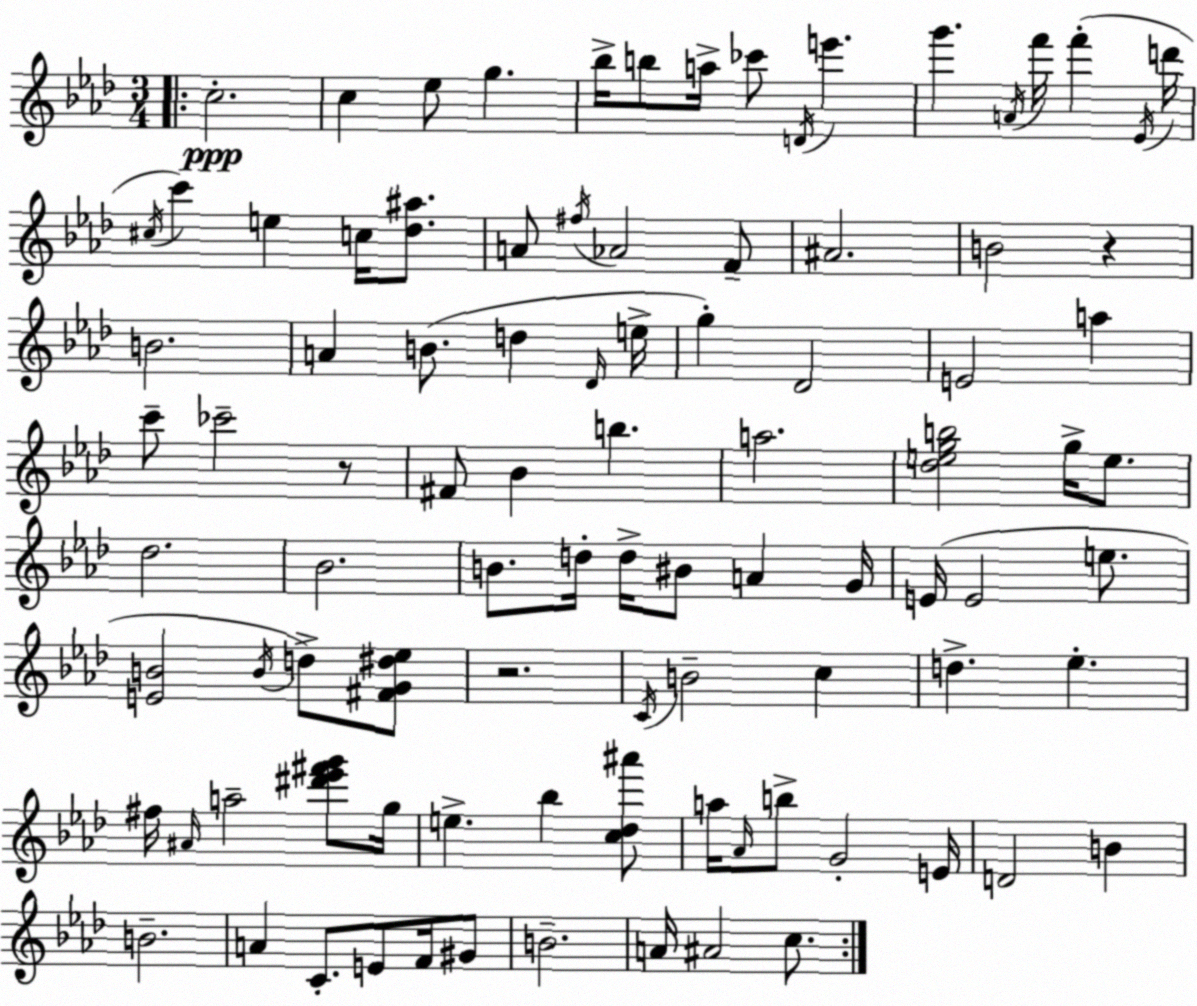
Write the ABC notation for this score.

X:1
T:
M:3/4
L:1/8
K:Ab
|: !ppp!.c6 | c2 e g3 | !accent!b/2 =b !accent!=a/2 _c' {/=D/2} =e'3 | g'3 {/=A/2} f'/2 (.f'2 {/E/2} =d'/2 |
{/^c/2} =c'2) =e2 =c/2 [d^a]3/2 | =A {/^f/2} _A4 !tenuto!=F | ^A6 | =B4 z2 |
=B6 | =A2 (=B3/2 =d2 {_D/2} !accent!=e/2 | .g2) D4 | =E4 =a2 |
!tenuto!c' !tenuto!_c'4 z | ^F B2 =b3 | =a6 | [d=eg=b]4 !accent!g/2 =e3/2 |
d6 | B6 | =B3/2 .=d/2 !accent!=d/2 ^B =A2 G/2 | (=E/2 =E4 =e3/2 |
[=E=B]4 {/=B/2} !accent!=d) [^FG^d_e] | z6 | {/C/2} !tenuto!=B4 c2 | !accent!=d3 .e3 |
^f/2 {^A/2} !tenuto!=a4 [^d'e'^f'g'] g/2 | !accent!=e3 b2 [cd^a'] | =a/2 {_A/2} !accent!=b .G4 =E/2 | =D4 =B2 |
!tenuto!=B6 | =A2 .C3/2 =E F/2 ^G | !tenuto!=B6 | =A/2 ^A4 c3/2 :|